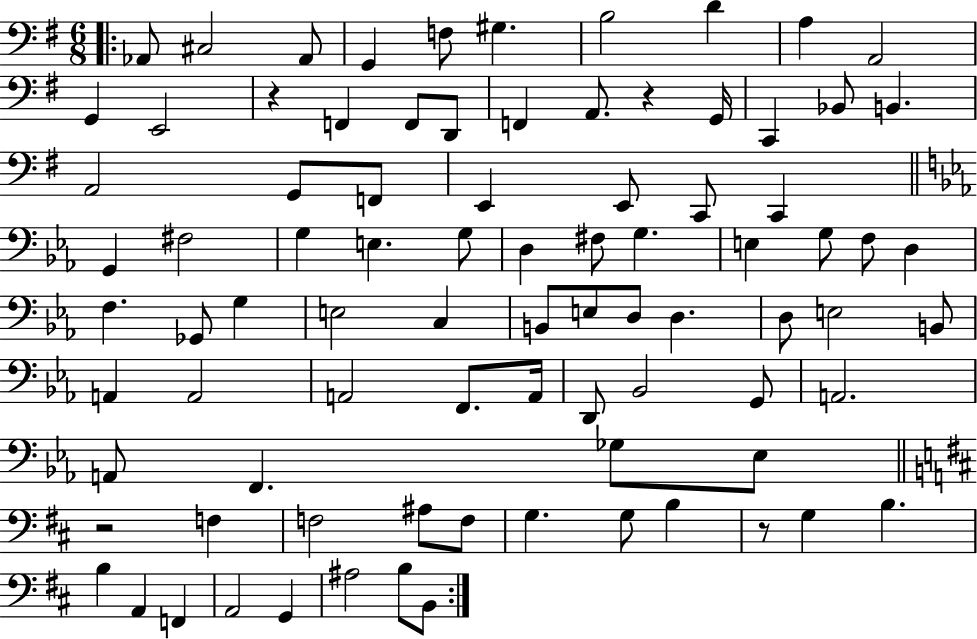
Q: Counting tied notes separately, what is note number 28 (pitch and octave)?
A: C2